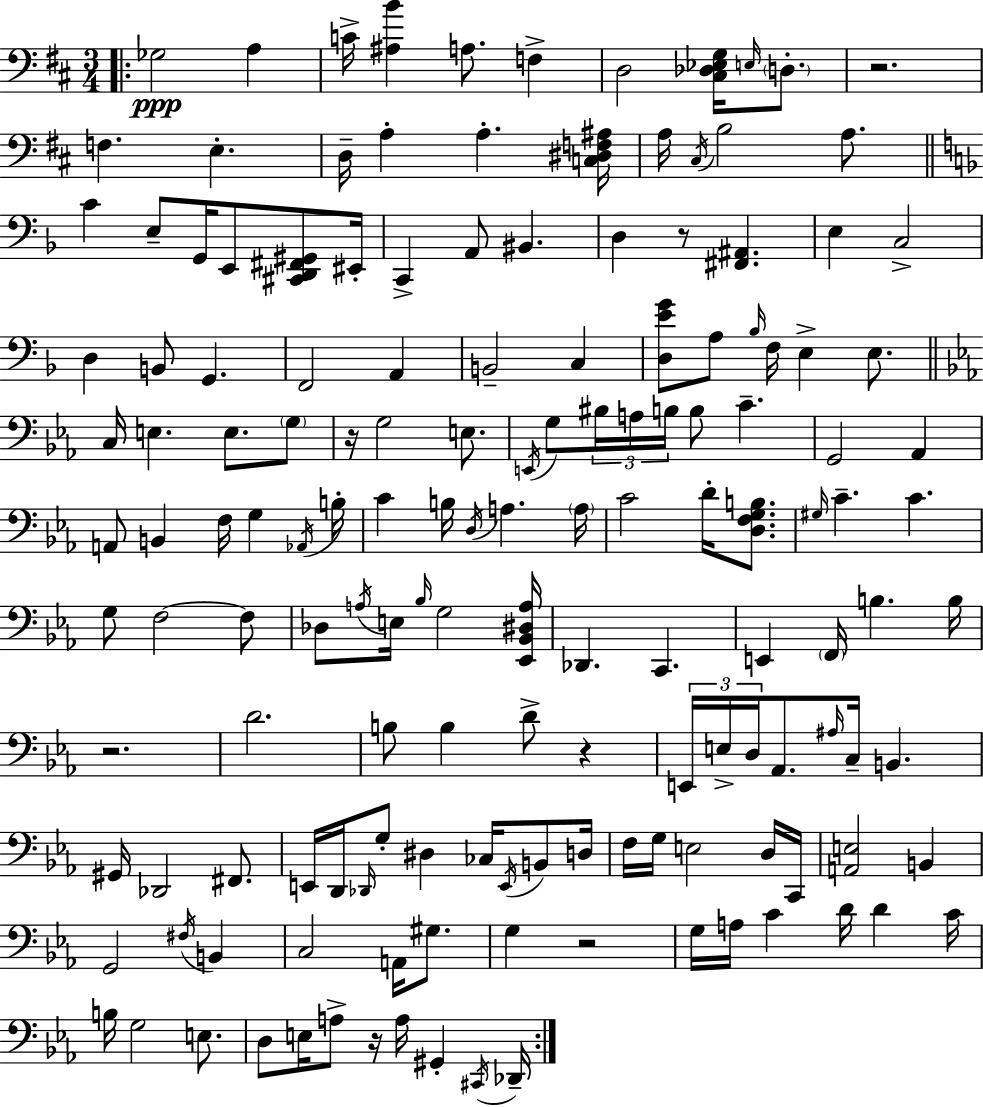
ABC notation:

X:1
T:
M:3/4
L:1/8
K:D clef=bass
|: !ppp!_G,4 A,2 | !accent!=C/2 [^A,B]2 =A,3/2 !accent!=F,2 | D,4 [C,_D,_E,G,]/2 {=E,/2} .=D,3/2 | z6 |
=F,3 .E,3 | !tenuto!D,/2 .A,2 .A,3 [=C,^D,=F,^A,]/2 | A,/2 {/C,/2} B,4 A,3/2 ||
K:Dm clef=bass
C2 !tenuto!E, G,,/2 E,, [^C,,D,,^F,,^G,,] .^E,,/2 | !accent!C,,2 A,, ^B,,3 | D,2 z [^F,,^A,,]3 | E,2 !accent!C,4 |
D,2 =B,, G,,3 | F,,4 A,,2 | !tenuto!=B,,4 C,2 | [D,EG] A, {B,/2} F,/2 !accent!E,2 E,3/2 ||
K:Eb clef=bass
C,/2 =E,3 =E,3/2 G, | z/2 G,4 =E,3/2 | {/=E,,/2} G, (3^B,/2 =A,/2 =B,/2 =B, !tenuto!C3 | G,,4 A,,2 |
=A,, =B,,2 F,/2 G,2 {/_A,,/2} .=B,/2 | C2 =B,/2 {/D,/2} =A,3 =A,/2 | C4 .D/2 [D,F,G,=B,]3/2 | {^G,/2} !tenuto!C3 C3 |
G, F,4- F, | _D, {/=A,/2} =E,/2 {B,/2} G,4 [_E,,B,,^D,=A,]/2 | _D,,3 C,,3 | =E,,2 F,,/2 =B,3 =B,/2 |
z6 | D6 | =B, =B,2 !accent!D z2 | (3=E,,/2 !accent!=E,/2 D,/2 A,,3/2 {^A,/2} !tenuto!C,/2 =B,,3 |
^G,,/2 _D,,4 ^F,,3/2 | =E,,/2 D,,/2 {_D,,/2} .G, ^D,2 _C,/2 {/=E,,/2} =B,, =D,/2 | F,/2 G,/2 =E,4 D,/2 C,,/2 | [=A,,=E,]4 =B,,2 |
G,,4 {/^F,/2} =B,,2 | C,4 =A,,/2 ^G,3/2 | G,2 z4 | G,/2 =A,/2 C2 D/2 D2 C/2 |
=B,/2 G,4 =E,3/2 | D, =E,/2 !accent!=A, z/2 =A,/2 .^G,,2 {/^C,,/2} !tenuto!_D,,/2 :|